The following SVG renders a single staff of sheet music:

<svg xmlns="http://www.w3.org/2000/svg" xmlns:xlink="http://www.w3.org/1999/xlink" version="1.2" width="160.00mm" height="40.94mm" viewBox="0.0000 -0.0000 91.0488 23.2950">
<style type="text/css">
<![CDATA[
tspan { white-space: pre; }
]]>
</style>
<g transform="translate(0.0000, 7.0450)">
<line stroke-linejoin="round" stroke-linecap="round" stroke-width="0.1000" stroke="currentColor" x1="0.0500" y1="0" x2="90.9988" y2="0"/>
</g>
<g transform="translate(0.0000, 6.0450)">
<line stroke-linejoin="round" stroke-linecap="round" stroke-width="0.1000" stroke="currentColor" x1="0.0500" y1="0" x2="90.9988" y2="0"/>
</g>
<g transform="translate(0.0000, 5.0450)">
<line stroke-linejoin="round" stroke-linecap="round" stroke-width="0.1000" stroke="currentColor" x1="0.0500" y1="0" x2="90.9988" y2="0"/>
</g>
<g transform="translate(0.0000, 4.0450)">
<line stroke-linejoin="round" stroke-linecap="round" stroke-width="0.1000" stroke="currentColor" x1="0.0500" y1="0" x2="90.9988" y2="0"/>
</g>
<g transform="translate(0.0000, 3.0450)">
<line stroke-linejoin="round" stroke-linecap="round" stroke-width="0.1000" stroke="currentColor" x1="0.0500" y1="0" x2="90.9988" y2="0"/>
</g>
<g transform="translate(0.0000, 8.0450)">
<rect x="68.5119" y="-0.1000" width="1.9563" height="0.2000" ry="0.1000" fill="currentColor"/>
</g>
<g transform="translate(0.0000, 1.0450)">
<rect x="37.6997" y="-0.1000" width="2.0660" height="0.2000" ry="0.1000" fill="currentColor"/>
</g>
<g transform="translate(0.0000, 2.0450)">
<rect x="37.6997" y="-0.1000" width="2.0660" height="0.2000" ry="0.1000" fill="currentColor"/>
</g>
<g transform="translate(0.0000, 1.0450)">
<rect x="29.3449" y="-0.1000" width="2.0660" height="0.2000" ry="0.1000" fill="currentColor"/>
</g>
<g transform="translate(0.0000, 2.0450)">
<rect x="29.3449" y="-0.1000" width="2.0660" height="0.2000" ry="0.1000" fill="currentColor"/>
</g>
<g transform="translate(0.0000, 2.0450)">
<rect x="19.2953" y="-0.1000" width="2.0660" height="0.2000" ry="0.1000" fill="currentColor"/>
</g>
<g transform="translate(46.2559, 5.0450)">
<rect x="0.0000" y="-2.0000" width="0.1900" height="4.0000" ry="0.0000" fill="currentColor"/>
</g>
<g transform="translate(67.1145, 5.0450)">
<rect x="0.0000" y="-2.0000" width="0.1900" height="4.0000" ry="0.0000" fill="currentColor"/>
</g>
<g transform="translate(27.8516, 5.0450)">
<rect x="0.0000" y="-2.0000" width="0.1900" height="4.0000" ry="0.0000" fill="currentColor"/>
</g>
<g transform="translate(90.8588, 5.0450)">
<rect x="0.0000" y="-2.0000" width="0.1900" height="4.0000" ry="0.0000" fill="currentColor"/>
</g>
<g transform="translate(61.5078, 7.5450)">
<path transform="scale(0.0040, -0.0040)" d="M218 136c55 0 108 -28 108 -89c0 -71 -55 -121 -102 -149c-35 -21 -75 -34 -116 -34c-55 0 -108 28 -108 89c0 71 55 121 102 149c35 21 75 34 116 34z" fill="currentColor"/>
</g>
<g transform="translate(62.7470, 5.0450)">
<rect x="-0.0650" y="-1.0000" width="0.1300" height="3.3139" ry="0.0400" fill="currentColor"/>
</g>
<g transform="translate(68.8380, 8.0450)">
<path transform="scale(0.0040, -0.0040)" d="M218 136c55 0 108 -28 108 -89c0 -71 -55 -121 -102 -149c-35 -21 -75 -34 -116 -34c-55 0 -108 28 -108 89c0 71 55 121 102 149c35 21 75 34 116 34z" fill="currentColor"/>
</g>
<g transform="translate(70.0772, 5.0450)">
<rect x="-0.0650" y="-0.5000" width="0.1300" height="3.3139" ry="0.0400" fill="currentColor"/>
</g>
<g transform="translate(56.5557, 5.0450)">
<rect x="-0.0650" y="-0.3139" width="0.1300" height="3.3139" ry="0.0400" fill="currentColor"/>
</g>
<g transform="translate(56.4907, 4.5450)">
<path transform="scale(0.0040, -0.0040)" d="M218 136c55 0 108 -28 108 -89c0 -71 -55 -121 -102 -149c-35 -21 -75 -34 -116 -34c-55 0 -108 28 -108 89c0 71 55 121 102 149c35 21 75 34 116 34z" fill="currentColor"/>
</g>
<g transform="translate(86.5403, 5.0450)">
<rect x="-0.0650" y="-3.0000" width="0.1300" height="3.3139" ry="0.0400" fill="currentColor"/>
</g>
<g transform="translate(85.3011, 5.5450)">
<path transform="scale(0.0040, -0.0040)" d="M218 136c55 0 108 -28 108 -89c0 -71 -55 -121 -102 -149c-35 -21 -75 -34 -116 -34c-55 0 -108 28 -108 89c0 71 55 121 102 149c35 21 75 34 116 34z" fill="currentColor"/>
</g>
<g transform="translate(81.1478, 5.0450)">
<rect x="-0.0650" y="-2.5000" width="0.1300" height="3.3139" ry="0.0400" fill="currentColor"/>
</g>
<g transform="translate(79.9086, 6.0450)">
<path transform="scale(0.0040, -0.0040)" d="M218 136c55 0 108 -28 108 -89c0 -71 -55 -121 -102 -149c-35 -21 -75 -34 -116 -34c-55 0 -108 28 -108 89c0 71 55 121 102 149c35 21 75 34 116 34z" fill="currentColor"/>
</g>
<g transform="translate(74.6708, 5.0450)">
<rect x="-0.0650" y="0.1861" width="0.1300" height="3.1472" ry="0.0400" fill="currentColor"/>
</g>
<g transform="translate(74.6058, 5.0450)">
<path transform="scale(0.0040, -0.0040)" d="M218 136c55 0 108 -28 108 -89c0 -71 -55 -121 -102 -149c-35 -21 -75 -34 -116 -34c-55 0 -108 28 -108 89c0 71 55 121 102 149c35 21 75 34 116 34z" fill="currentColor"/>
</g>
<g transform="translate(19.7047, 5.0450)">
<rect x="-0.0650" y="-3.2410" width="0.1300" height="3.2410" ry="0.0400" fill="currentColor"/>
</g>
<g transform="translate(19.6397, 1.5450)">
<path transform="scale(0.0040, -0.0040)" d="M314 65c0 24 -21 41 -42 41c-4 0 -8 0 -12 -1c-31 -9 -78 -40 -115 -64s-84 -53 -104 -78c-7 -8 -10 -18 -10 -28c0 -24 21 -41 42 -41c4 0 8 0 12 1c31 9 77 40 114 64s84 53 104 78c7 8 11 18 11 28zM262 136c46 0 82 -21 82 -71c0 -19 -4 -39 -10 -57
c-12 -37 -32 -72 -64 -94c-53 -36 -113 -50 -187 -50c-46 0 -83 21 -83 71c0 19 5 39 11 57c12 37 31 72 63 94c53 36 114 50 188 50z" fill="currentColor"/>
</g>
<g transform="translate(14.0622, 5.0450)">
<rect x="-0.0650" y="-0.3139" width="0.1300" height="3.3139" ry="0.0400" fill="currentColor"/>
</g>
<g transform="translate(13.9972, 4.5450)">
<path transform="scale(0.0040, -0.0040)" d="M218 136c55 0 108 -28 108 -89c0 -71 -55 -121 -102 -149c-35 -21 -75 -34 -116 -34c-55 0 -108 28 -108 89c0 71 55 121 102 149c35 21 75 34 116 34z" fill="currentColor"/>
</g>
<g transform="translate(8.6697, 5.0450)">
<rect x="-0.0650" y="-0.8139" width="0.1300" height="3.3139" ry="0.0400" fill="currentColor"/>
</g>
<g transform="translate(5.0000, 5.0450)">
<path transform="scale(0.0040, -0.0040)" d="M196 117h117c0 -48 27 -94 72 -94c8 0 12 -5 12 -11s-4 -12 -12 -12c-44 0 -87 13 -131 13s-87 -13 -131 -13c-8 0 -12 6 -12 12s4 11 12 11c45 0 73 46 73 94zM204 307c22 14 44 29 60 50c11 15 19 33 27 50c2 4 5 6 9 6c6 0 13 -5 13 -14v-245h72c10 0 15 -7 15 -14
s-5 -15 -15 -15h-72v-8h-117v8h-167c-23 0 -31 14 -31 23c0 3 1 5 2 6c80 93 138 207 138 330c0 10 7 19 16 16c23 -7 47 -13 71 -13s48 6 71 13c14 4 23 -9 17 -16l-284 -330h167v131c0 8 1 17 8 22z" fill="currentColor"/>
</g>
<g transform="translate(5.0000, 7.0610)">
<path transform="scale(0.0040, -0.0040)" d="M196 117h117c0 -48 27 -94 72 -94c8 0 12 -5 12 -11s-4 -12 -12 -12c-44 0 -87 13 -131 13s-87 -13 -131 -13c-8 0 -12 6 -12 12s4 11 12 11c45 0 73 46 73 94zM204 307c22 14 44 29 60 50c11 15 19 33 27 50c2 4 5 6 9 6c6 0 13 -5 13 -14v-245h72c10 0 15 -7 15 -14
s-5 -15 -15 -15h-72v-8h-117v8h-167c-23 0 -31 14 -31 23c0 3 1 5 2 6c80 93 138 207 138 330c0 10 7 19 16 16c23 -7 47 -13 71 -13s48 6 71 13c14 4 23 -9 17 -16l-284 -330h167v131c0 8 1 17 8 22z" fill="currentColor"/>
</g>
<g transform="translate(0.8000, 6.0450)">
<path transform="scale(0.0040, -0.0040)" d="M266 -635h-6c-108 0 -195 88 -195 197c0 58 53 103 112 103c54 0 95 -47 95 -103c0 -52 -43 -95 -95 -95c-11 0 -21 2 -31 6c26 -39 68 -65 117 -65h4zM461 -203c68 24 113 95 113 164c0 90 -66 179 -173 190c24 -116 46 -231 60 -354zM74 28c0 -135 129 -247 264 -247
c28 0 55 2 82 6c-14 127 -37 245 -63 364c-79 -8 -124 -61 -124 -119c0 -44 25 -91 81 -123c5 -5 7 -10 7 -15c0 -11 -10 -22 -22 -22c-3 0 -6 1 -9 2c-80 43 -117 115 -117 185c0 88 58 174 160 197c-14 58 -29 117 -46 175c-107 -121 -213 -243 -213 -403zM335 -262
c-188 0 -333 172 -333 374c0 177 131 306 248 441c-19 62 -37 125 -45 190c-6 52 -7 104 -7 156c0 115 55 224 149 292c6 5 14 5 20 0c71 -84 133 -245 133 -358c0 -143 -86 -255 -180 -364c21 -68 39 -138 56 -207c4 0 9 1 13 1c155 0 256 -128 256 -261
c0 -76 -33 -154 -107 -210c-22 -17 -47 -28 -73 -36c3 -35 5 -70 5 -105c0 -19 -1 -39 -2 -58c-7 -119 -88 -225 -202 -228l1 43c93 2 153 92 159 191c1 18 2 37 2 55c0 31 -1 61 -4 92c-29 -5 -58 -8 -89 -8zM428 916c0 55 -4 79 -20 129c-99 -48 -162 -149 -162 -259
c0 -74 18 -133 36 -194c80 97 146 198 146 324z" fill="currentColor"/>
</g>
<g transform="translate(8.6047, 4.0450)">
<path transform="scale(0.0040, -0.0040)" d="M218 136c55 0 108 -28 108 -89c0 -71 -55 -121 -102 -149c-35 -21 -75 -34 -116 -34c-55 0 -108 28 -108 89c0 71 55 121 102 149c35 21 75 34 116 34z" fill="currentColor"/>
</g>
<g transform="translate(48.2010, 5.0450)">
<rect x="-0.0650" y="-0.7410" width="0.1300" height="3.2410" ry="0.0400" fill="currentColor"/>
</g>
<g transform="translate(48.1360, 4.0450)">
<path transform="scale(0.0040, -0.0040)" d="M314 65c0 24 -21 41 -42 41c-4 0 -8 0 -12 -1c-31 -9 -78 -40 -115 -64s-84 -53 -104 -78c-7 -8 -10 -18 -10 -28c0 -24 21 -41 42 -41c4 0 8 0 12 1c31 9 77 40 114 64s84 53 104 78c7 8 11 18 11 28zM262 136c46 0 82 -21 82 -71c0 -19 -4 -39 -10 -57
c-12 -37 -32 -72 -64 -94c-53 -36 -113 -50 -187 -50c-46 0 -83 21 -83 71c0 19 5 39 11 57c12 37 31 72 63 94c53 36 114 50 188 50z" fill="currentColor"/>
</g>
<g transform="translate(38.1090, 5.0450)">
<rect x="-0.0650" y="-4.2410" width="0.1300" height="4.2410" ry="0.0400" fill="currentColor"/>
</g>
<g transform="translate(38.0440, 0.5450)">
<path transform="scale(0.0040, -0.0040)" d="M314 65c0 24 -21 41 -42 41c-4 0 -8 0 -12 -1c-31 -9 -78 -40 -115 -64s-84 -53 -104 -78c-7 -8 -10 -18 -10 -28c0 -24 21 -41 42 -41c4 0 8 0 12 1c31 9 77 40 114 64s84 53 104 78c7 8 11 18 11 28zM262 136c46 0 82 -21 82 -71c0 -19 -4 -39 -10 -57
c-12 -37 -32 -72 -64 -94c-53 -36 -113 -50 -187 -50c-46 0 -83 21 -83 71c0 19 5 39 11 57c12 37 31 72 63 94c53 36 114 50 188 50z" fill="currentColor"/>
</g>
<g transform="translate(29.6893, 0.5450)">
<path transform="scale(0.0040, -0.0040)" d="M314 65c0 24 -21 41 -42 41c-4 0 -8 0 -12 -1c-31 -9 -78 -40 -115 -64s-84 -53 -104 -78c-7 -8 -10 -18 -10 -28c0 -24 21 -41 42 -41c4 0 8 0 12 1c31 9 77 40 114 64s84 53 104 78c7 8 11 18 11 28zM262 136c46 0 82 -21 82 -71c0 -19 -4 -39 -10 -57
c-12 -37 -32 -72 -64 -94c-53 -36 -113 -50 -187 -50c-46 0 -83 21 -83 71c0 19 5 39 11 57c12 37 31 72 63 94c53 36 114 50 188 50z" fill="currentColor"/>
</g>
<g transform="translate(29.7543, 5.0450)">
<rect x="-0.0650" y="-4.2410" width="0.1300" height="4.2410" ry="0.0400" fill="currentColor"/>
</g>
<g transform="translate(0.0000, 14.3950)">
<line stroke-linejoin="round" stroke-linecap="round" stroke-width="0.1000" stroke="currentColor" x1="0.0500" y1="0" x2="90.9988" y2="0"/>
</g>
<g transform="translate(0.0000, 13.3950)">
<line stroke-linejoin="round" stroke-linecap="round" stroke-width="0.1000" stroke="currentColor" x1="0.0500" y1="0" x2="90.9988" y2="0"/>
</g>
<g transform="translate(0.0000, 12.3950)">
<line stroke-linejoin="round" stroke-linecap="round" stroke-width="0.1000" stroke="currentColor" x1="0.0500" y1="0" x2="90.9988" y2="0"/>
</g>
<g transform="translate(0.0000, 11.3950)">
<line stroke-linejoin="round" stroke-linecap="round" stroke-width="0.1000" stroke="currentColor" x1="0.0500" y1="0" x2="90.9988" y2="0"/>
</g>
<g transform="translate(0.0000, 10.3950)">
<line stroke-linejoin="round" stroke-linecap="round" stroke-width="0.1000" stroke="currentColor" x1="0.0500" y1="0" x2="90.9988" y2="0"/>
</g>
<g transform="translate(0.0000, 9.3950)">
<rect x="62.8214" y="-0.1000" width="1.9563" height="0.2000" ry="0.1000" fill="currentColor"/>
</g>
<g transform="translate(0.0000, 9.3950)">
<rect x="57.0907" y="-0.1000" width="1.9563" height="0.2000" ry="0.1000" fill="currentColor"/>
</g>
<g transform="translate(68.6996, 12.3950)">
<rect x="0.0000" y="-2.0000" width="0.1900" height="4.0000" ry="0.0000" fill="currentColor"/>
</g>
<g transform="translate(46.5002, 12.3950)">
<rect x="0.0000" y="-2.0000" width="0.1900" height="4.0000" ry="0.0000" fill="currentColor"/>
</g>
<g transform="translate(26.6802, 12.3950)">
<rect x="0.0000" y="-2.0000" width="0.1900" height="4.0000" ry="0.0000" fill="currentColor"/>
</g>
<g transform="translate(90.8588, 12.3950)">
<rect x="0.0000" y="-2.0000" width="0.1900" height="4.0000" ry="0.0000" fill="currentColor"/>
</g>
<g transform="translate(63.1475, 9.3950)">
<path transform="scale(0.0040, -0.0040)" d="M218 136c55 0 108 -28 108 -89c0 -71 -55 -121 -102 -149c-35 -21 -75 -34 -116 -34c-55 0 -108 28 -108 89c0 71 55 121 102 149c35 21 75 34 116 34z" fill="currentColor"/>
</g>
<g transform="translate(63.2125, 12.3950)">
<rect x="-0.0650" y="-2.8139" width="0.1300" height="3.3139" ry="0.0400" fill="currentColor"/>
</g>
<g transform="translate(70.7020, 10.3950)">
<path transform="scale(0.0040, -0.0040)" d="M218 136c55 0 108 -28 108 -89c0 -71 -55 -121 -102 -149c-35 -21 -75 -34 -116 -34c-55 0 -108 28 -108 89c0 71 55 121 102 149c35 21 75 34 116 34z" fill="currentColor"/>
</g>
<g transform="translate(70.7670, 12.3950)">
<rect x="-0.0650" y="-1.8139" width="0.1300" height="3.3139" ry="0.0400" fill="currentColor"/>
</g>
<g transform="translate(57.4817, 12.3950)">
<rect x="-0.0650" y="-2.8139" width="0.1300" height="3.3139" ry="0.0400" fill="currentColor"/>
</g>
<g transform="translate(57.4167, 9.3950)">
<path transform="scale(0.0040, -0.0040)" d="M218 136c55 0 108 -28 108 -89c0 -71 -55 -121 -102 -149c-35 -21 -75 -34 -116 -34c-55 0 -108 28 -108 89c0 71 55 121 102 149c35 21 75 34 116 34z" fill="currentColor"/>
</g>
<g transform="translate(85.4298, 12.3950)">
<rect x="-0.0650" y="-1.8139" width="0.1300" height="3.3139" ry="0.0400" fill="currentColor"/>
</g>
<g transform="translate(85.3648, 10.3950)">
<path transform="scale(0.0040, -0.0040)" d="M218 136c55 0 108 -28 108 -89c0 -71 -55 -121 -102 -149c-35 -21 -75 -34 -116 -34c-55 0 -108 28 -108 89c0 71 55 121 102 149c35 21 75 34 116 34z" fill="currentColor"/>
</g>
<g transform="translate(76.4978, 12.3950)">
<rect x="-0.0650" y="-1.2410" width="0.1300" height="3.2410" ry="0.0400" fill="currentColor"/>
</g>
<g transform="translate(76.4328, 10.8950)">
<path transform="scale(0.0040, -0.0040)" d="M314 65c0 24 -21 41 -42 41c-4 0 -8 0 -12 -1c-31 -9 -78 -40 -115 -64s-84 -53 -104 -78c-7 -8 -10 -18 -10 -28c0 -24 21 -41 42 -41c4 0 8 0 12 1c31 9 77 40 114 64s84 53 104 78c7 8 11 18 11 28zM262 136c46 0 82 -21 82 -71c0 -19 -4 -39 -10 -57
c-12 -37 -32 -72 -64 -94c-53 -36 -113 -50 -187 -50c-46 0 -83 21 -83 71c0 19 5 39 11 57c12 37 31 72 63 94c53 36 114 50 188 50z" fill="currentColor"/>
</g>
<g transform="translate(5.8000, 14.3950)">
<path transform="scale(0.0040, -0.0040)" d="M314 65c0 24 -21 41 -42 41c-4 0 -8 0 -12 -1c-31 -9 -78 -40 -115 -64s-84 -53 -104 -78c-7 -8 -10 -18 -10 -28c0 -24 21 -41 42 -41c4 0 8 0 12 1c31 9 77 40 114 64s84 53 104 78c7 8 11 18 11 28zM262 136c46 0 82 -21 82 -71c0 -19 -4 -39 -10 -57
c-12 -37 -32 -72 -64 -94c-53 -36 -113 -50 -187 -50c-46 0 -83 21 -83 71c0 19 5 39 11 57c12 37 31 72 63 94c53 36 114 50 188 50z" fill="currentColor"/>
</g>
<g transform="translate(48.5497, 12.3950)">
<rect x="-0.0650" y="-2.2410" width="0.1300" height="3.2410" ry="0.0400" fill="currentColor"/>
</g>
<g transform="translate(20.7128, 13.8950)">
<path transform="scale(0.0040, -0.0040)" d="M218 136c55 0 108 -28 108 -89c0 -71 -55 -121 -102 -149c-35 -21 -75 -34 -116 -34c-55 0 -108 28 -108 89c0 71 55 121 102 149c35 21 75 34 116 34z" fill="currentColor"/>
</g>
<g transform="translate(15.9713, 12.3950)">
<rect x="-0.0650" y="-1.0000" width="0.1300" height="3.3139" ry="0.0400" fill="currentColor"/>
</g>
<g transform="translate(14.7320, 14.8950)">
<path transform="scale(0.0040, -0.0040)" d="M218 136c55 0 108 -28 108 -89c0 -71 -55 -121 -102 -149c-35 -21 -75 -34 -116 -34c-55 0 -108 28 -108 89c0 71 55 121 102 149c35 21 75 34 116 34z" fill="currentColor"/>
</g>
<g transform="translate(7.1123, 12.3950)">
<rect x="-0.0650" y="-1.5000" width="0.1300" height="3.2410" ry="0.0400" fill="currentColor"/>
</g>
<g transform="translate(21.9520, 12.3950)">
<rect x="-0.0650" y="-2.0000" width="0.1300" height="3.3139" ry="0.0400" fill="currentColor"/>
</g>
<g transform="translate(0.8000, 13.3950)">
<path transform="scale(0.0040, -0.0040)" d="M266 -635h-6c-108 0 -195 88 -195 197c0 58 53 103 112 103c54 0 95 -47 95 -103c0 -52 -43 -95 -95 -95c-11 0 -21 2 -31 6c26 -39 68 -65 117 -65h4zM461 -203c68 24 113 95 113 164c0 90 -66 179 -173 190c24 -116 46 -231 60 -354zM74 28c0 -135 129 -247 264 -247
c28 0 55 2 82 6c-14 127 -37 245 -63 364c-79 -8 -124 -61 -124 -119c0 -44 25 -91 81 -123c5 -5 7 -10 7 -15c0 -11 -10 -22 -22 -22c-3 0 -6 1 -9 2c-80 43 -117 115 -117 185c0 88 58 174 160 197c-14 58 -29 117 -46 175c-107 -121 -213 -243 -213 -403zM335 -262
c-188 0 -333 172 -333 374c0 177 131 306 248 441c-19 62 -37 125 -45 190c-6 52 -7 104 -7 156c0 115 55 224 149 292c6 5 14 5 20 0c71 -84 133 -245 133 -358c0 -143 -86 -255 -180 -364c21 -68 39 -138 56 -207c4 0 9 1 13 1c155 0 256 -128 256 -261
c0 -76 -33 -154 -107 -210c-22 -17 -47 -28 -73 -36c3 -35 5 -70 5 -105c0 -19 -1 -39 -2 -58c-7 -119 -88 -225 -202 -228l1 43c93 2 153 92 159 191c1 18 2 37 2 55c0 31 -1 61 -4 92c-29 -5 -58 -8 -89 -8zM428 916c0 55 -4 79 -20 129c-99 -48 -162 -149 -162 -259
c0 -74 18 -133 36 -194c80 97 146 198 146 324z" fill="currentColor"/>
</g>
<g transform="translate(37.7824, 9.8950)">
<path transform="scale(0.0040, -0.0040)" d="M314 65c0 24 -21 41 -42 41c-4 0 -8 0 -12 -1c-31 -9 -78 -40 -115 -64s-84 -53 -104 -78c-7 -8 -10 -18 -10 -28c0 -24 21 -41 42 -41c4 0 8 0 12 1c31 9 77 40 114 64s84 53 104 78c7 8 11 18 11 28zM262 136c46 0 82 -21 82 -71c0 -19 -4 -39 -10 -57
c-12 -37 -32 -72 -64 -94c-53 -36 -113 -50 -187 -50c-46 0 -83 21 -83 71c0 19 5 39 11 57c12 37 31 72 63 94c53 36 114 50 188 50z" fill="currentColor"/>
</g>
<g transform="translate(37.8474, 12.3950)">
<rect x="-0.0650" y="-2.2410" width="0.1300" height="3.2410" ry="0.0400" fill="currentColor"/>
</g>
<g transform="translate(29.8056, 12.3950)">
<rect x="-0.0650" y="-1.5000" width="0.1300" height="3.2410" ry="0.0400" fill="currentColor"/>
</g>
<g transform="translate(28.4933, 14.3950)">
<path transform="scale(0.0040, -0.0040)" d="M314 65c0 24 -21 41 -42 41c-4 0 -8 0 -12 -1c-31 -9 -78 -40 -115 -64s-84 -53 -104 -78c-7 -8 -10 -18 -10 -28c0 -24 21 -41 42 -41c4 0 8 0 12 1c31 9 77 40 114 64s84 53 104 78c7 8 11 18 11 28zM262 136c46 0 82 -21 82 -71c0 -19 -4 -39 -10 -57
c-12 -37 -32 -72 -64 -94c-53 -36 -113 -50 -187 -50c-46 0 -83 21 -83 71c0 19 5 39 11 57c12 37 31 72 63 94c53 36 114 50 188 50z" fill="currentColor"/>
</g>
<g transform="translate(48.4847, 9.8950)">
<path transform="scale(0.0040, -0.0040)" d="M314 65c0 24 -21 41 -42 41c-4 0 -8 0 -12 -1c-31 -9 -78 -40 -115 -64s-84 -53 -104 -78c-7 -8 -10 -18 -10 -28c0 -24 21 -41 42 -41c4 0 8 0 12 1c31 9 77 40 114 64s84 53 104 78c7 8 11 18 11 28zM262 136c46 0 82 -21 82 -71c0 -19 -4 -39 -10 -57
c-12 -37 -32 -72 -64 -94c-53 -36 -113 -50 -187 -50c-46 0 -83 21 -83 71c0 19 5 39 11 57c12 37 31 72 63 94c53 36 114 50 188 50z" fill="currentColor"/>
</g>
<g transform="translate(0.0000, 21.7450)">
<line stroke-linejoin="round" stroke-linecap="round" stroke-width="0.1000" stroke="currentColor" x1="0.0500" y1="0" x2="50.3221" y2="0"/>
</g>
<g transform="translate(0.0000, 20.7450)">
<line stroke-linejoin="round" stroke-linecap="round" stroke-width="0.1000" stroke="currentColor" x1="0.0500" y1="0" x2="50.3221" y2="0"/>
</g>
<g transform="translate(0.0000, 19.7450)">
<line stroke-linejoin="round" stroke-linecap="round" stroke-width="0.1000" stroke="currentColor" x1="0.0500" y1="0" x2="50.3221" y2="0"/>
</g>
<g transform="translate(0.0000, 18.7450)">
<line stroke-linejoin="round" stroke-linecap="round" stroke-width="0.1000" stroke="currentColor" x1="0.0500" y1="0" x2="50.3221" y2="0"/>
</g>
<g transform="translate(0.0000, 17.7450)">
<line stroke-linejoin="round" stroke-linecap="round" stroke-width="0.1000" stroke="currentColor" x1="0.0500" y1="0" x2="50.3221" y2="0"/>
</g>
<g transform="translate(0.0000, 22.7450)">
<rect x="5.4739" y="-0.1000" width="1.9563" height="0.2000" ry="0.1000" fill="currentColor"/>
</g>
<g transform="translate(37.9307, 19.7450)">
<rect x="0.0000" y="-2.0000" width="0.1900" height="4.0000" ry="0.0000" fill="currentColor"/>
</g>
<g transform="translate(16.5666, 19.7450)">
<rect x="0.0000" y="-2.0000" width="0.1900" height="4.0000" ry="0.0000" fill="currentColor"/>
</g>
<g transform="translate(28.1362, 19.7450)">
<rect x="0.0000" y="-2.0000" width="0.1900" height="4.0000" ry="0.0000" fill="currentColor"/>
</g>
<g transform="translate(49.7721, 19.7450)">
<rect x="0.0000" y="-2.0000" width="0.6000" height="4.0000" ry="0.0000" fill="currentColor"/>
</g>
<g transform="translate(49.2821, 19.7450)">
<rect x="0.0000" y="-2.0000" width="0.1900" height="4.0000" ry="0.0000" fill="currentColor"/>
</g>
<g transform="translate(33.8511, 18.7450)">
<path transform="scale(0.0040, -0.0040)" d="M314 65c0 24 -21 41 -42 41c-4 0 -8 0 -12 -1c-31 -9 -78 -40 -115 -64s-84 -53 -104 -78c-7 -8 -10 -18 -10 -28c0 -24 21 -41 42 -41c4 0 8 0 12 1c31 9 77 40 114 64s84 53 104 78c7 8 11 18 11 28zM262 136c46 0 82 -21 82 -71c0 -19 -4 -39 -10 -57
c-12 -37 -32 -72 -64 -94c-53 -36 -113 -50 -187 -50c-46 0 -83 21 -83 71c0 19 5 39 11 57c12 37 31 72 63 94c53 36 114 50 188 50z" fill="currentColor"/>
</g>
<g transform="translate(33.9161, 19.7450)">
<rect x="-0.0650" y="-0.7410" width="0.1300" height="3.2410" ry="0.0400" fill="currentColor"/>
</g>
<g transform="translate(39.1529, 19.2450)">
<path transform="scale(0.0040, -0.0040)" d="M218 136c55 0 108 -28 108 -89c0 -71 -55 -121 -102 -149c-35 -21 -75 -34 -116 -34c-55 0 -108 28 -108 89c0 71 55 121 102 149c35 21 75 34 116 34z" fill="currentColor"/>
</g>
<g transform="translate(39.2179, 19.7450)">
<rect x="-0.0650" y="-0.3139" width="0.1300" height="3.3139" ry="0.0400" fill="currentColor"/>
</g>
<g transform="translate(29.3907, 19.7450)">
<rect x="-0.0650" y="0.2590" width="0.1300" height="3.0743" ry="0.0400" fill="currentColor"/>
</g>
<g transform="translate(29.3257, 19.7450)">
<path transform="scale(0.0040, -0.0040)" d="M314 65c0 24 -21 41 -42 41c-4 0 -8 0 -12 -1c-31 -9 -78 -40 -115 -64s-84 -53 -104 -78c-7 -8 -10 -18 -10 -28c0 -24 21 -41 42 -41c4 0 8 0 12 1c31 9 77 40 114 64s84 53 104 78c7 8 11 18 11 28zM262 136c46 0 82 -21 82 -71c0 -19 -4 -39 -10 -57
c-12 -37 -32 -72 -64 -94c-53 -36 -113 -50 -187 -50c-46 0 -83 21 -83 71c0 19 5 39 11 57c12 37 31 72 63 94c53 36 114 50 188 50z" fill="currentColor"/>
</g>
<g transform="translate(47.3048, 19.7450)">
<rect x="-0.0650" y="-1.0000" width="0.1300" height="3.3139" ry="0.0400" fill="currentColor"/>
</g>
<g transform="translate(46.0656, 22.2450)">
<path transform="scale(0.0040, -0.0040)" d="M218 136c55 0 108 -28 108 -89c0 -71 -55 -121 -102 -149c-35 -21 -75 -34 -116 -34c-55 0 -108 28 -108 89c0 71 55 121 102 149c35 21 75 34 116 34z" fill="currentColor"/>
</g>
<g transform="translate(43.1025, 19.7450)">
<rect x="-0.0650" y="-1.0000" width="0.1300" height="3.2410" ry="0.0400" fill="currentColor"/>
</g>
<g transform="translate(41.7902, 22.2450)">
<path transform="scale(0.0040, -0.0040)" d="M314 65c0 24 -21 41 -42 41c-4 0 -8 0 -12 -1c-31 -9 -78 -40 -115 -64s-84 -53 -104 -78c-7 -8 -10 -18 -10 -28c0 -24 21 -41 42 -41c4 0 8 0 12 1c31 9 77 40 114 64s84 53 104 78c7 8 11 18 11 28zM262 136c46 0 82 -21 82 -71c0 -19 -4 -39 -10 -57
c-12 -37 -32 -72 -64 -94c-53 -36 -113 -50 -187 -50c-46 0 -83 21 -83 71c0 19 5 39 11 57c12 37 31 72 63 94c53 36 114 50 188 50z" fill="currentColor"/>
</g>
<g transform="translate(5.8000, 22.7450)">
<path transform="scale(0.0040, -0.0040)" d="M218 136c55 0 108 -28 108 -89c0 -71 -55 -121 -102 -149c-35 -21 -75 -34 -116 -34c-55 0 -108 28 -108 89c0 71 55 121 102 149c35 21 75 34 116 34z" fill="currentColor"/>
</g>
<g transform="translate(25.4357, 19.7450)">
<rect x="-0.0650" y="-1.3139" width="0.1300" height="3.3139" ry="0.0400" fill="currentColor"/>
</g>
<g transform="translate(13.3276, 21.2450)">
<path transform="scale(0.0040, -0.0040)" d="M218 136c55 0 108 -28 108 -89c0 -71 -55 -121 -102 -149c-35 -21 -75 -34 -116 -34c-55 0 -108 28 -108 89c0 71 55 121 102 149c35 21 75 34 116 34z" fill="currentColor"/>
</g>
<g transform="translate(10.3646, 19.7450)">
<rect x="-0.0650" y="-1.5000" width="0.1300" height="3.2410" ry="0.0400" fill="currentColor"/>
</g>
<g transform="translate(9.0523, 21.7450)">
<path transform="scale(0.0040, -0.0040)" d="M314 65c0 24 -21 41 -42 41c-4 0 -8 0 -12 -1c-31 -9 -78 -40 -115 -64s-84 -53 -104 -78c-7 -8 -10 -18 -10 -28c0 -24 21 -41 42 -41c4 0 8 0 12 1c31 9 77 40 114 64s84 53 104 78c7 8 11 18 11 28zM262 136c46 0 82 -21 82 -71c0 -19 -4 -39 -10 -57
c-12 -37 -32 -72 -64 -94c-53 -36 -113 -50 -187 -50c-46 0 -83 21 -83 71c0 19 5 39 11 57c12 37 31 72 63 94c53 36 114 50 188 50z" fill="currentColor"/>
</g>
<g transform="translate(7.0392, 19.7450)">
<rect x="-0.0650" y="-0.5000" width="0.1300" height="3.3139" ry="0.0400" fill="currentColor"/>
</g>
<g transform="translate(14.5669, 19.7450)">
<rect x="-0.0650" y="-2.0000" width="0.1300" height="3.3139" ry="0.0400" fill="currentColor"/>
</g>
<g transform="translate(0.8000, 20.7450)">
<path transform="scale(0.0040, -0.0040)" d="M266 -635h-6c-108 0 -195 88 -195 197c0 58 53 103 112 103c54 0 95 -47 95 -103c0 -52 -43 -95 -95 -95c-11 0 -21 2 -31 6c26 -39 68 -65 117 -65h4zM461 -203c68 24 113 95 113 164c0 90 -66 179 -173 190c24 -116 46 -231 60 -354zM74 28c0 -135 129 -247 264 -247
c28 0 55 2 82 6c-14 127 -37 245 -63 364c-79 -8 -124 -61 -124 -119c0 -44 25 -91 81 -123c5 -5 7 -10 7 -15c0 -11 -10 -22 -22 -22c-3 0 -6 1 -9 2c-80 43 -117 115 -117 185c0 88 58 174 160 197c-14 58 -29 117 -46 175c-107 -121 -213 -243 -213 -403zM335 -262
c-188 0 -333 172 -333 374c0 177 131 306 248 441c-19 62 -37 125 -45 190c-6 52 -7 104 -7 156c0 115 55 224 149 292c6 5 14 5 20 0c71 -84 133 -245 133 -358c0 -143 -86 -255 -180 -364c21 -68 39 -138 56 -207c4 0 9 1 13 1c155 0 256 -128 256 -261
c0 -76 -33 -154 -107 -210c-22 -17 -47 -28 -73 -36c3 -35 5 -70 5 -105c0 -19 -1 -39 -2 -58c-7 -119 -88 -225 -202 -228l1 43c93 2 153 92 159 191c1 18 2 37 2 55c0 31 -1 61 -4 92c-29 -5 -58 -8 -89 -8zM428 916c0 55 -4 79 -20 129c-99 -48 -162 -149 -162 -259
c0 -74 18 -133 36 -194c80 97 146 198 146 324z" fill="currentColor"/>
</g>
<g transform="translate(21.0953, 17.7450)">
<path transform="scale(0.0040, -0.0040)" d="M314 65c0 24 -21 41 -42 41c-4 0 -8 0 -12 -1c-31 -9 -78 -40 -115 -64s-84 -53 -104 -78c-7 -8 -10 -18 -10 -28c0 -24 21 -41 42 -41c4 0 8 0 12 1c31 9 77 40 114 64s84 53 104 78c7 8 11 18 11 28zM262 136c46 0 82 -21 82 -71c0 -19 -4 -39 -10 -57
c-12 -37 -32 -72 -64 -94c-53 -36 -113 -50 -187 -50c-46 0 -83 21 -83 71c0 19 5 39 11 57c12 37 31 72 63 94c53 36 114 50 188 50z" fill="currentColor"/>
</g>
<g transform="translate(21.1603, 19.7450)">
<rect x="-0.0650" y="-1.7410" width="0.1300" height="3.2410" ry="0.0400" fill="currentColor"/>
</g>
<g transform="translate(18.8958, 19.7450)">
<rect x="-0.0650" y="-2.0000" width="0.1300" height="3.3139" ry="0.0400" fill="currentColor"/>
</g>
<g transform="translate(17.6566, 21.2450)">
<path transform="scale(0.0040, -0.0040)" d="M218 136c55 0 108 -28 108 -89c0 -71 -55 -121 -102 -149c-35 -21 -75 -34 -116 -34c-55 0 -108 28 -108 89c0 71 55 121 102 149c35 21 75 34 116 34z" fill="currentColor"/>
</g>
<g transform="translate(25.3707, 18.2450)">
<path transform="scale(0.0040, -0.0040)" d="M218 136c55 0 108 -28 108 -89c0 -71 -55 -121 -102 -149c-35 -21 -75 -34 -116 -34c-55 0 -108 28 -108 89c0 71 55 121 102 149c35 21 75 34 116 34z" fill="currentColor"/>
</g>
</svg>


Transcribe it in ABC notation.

X:1
T:
M:4/4
L:1/8
K:C
d2 c2 b4 | d'4 d'4 | d4 c2 D2 | C2 B2 G2 A2 |
E4 D2 F2 | E4 g4 | g4 a2 a2 | f2 e4 f2 |
C2 E4 F2 | F2 f4 e2 | B4 d4 | c2 D4 D2 |]